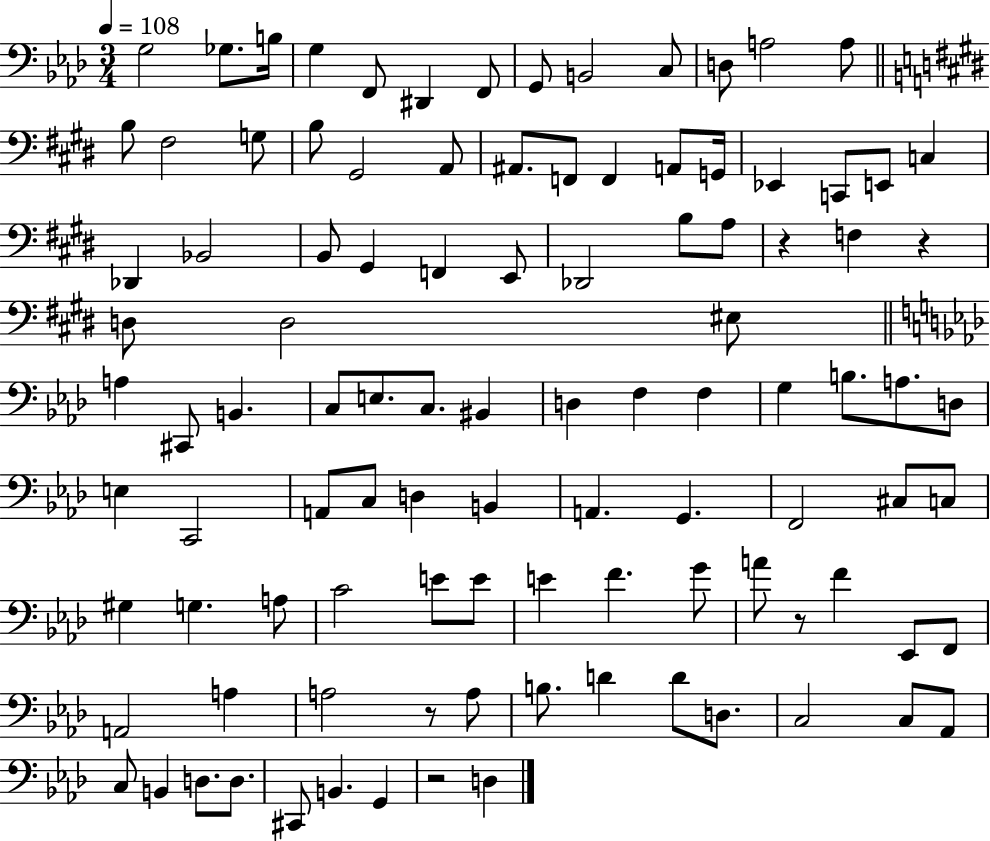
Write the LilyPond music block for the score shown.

{
  \clef bass
  \numericTimeSignature
  \time 3/4
  \key aes \major
  \tempo 4 = 108
  g2 ges8. b16 | g4 f,8 dis,4 f,8 | g,8 b,2 c8 | d8 a2 a8 | \break \bar "||" \break \key e \major b8 fis2 g8 | b8 gis,2 a,8 | ais,8. f,8 f,4 a,8 g,16 | ees,4 c,8 e,8 c4 | \break des,4 bes,2 | b,8 gis,4 f,4 e,8 | des,2 b8 a8 | r4 f4 r4 | \break d8 d2 eis8 | \bar "||" \break \key aes \major a4 cis,8 b,4. | c8 e8. c8. bis,4 | d4 f4 f4 | g4 b8. a8. d8 | \break e4 c,2 | a,8 c8 d4 b,4 | a,4. g,4. | f,2 cis8 c8 | \break gis4 g4. a8 | c'2 e'8 e'8 | e'4 f'4. g'8 | a'8 r8 f'4 ees,8 f,8 | \break a,2 a4 | a2 r8 a8 | b8. d'4 d'8 d8. | c2 c8 aes,8 | \break c8 b,4 d8. d8. | cis,8 b,4. g,4 | r2 d4 | \bar "|."
}